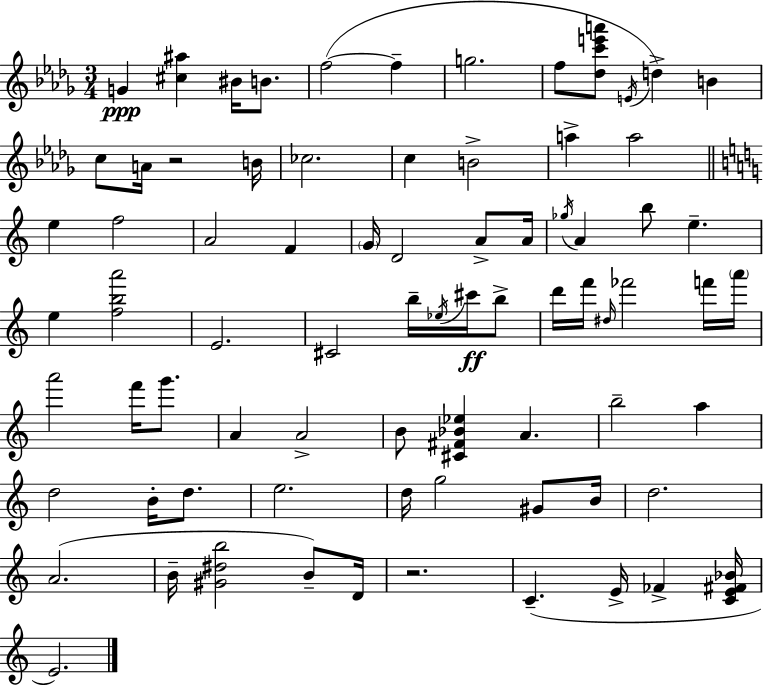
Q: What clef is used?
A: treble